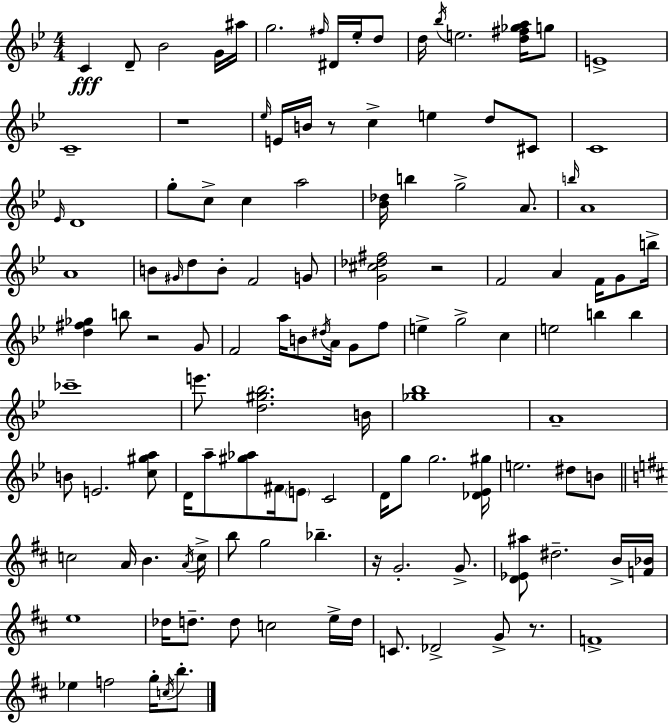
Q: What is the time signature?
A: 4/4